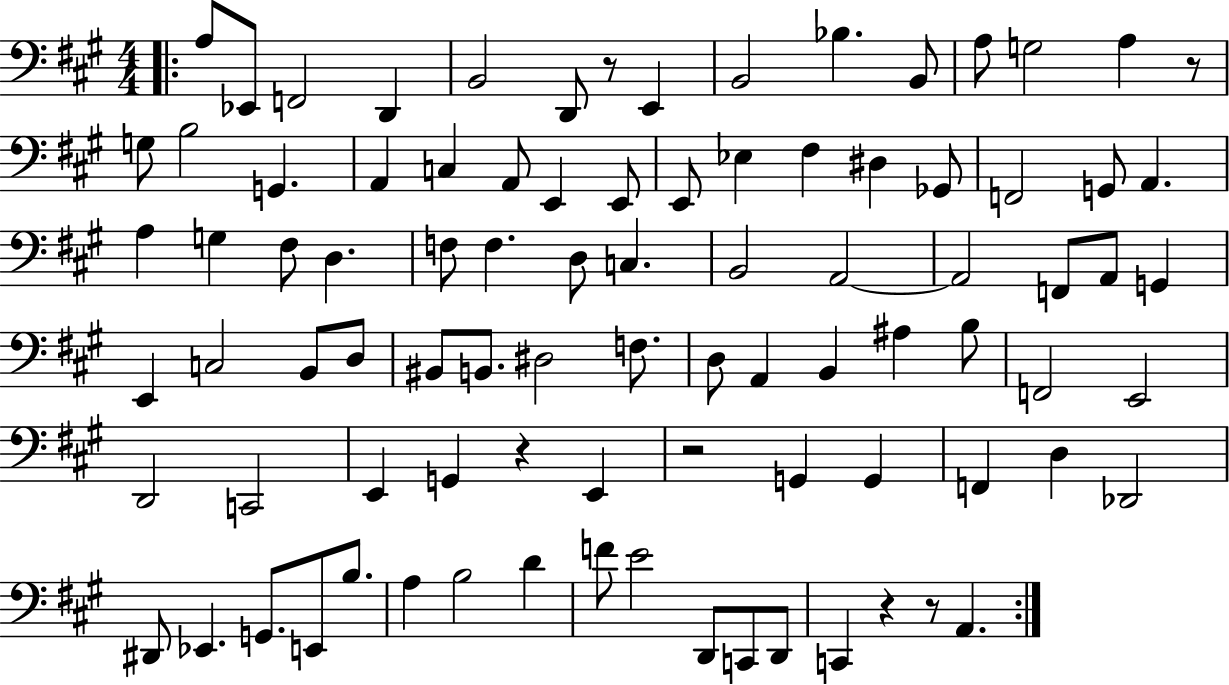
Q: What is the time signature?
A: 4/4